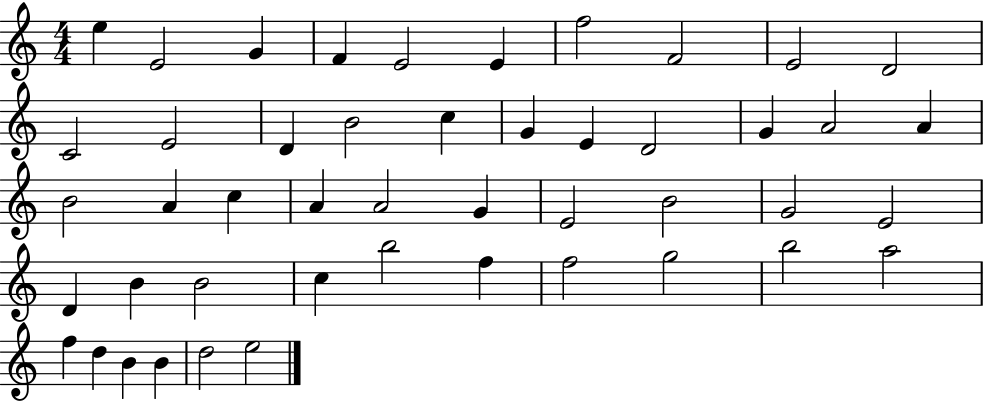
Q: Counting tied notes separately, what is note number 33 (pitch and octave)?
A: B4